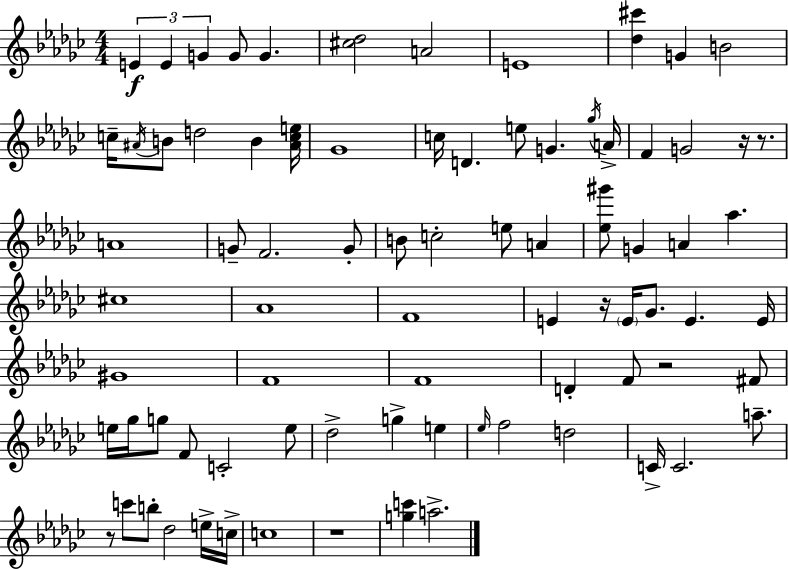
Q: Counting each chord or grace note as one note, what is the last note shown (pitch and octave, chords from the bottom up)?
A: A5